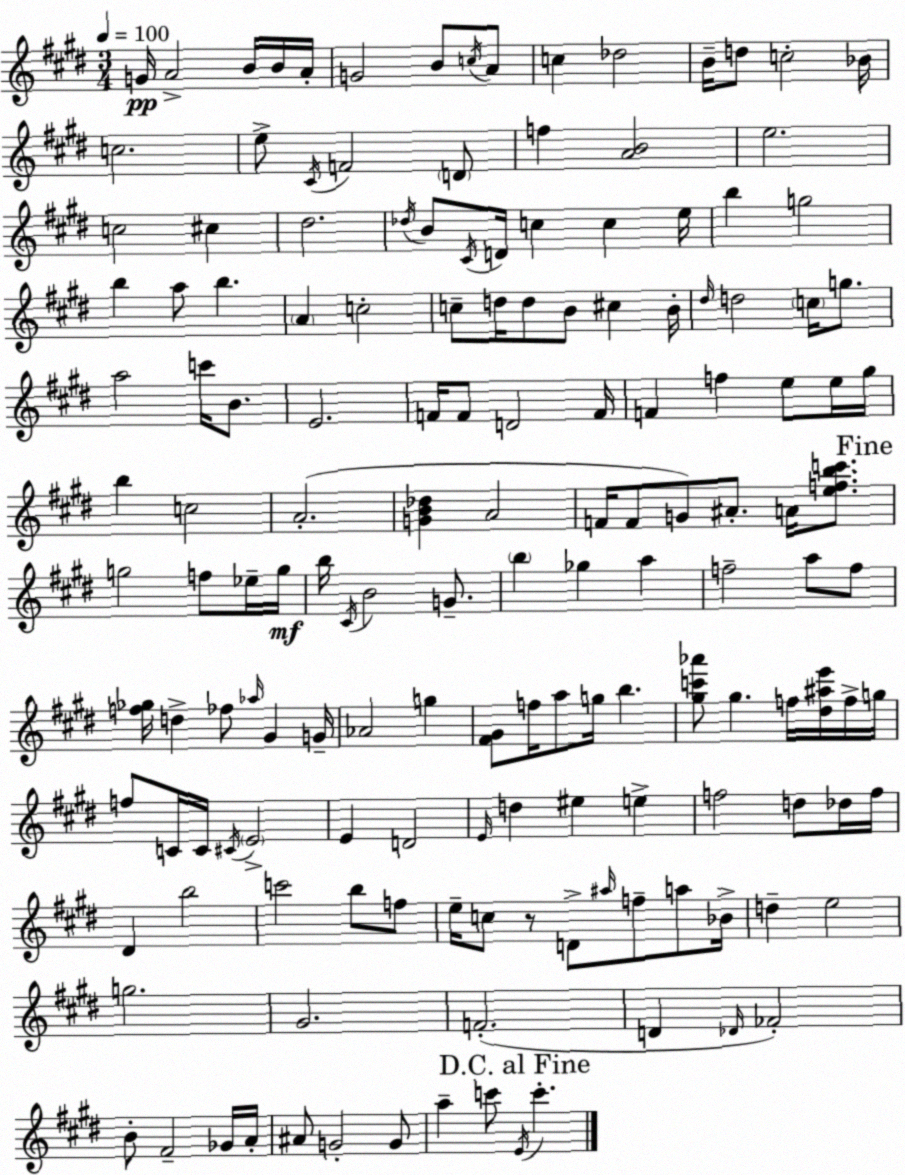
X:1
T:
M:3/4
L:1/8
Q:1/4=100
K:E
!pp!=G/2 !accent!A4 B/2 B/2 .A/2 | =G4 B {/=c/2} A | =c2 _d4 | !tenuto!B/2 =d .=c4 _B/2 |
=c6 | !accent!e {/C/2} =F4 =D | =f2 [AB]4 | e6 |
=c4 ^c2 | d6 | {/_d/2} B {/C/2} =D/2 =c2 =c2 e/2 | b2 =g4 |
b2 a b3 | A2 .=c4 | !tenuto!=c =d/2 =d B ^c2 .B/2 | {d/2} =d4 =c/2 =g3/2 |
a4 =c'/2 B3/2 | E6 | =F/2 =F =D4 =F/2 | =F2 =f2 e e/2 g/2 |
b2 =c4 | (.A6 | [=GB_d]2 A4 | =F/2 =F =G) .^A3/2 =A/2 [e=fb=c']3/2 "^Fine"|
=g4 =f !tenuto!_e/2 !mf!=g/2 | b/2 {/C/2} B4 !tenuto!=G3/2 | b2 _g2 a2 | !tenuto!=f4 a =f |
[=f_g]/2 !accent!=d2 _f {_a/2} ^G2 !tenuto!=G/2 | _A4 =g2 | [FG] =f/2 a =g/2 b3 | [g=c'_a'] g3 =f/2 [d^ae']/2 !accent!=f/2 =g/2 |
=f =C/2 =C/2 {/^C/2} !accent!E4 | E2 =D4 | {E/2} =d2 ^e2 !accent!=e2 | =f4 =d _d/2 =f/2 |
D2 b4 | =c'4 b =f | !tenuto!e/2 =c z !accent!=D {^a/2} !tenuto!=f =a !accent!_B/2 | !tenuto!=d2 e4 |
=g6 | G6 | (.=F6 | =D2 {_D/2} ._F4) |
.B !tenuto!F4 _G/2 .A/2 | ^A .=G4 =G | !tenuto!a2 =c' {/E/2} .=c'3 "^D.C. al Fine"|]